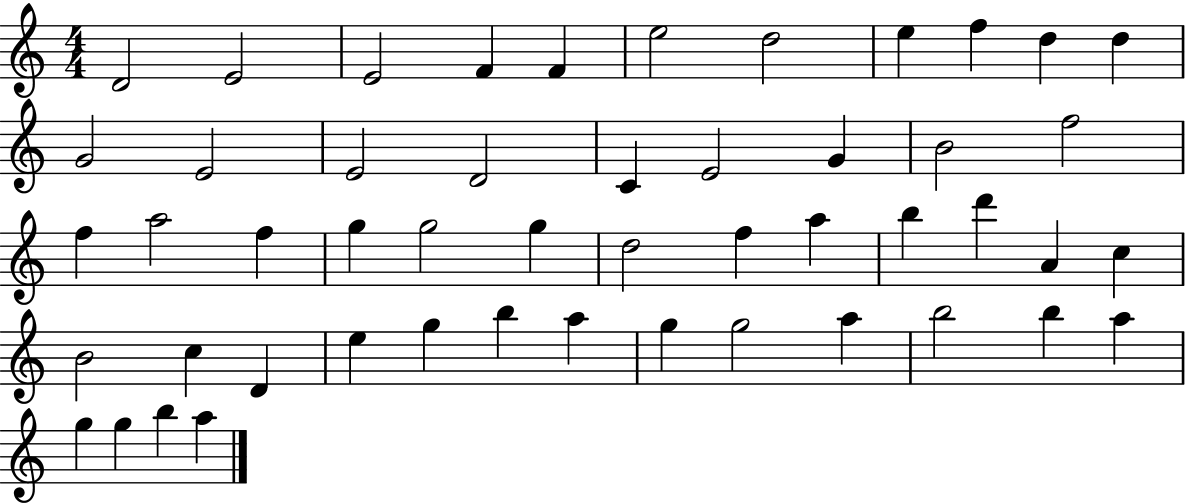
{
  \clef treble
  \numericTimeSignature
  \time 4/4
  \key c \major
  d'2 e'2 | e'2 f'4 f'4 | e''2 d''2 | e''4 f''4 d''4 d''4 | \break g'2 e'2 | e'2 d'2 | c'4 e'2 g'4 | b'2 f''2 | \break f''4 a''2 f''4 | g''4 g''2 g''4 | d''2 f''4 a''4 | b''4 d'''4 a'4 c''4 | \break b'2 c''4 d'4 | e''4 g''4 b''4 a''4 | g''4 g''2 a''4 | b''2 b''4 a''4 | \break g''4 g''4 b''4 a''4 | \bar "|."
}